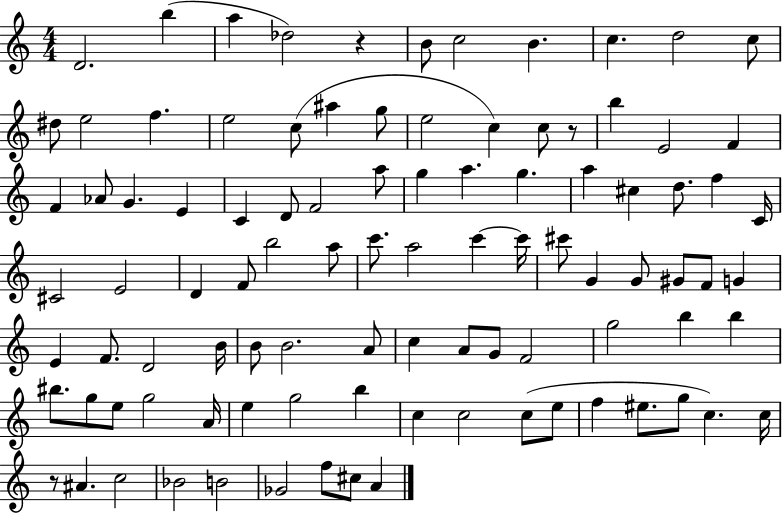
{
  \clef treble
  \numericTimeSignature
  \time 4/4
  \key c \major
  d'2. b''4( | a''4 des''2) r4 | b'8 c''2 b'4. | c''4. d''2 c''8 | \break dis''8 e''2 f''4. | e''2 c''8( ais''4 g''8 | e''2 c''4) c''8 r8 | b''4 e'2 f'4 | \break f'4 aes'8 g'4. e'4 | c'4 d'8 f'2 a''8 | g''4 a''4. g''4. | a''4 cis''4 d''8. f''4 c'16 | \break cis'2 e'2 | d'4 f'8 b''2 a''8 | c'''8. a''2 c'''4~ c'''16 | cis'''8 g'4 g'8 gis'8 f'8 g'4 | \break e'4 f'8. d'2 b'16 | b'8 b'2. a'8 | c''4 a'8 g'8 f'2 | g''2 b''4 b''4 | \break bis''8. g''8 e''8 g''2 a'16 | e''4 g''2 b''4 | c''4 c''2 c''8( e''8 | f''4 eis''8. g''8 c''4.) c''16 | \break r8 ais'4. c''2 | bes'2 b'2 | ges'2 f''8 cis''8 a'4 | \bar "|."
}